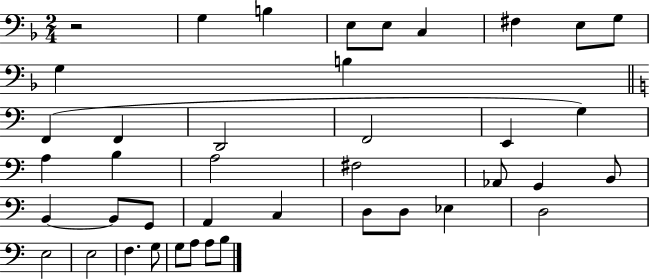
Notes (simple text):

R/h G3/q B3/q E3/e E3/e C3/q F#3/q E3/e G3/e G3/q B3/q F2/q F2/q D2/h F2/h E2/q G3/q A3/q B3/q A3/h F#3/h Ab2/e G2/q B2/e B2/q B2/e G2/e A2/q C3/q D3/e D3/e Eb3/q D3/h E3/h E3/h F3/q. G3/e G3/e A3/e A3/e B3/e